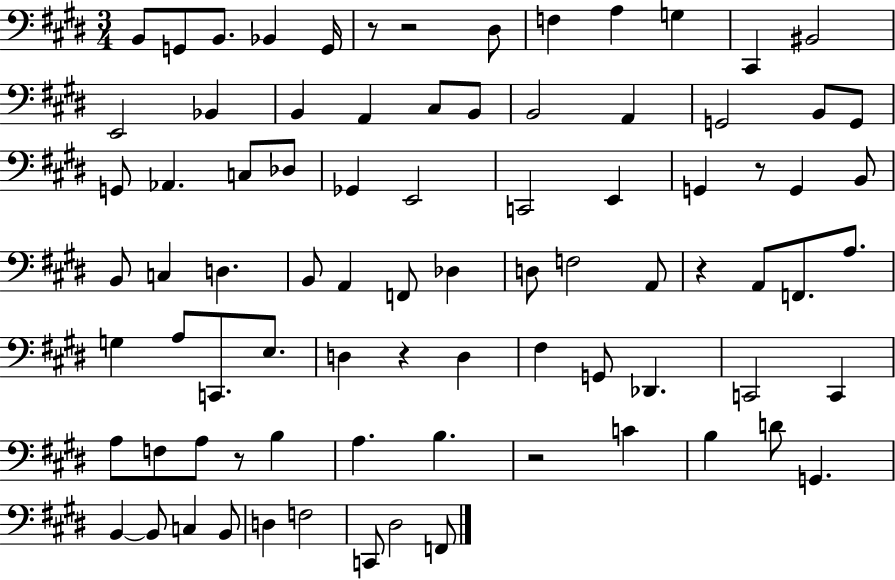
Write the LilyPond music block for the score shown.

{
  \clef bass
  \numericTimeSignature
  \time 3/4
  \key e \major
  b,8 g,8 b,8. bes,4 g,16 | r8 r2 dis8 | f4 a4 g4 | cis,4 bis,2 | \break e,2 bes,4 | b,4 a,4 cis8 b,8 | b,2 a,4 | g,2 b,8 g,8 | \break g,8 aes,4. c8 des8 | ges,4 e,2 | c,2 e,4 | g,4 r8 g,4 b,8 | \break b,8 c4 d4. | b,8 a,4 f,8 des4 | d8 f2 a,8 | r4 a,8 f,8. a8. | \break g4 a8 c,8. e8. | d4 r4 d4 | fis4 g,8 des,4. | c,2 c,4 | \break a8 f8 a8 r8 b4 | a4. b4. | r2 c'4 | b4 d'8 g,4. | \break b,4~ b,8 c4 b,8 | d4 f2 | c,8 dis2 f,8 | \bar "|."
}